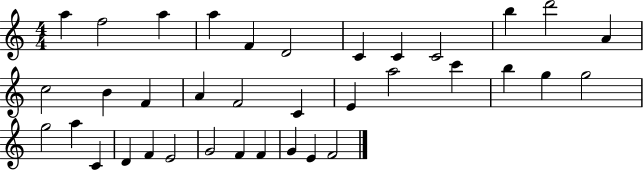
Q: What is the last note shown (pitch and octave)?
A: F4